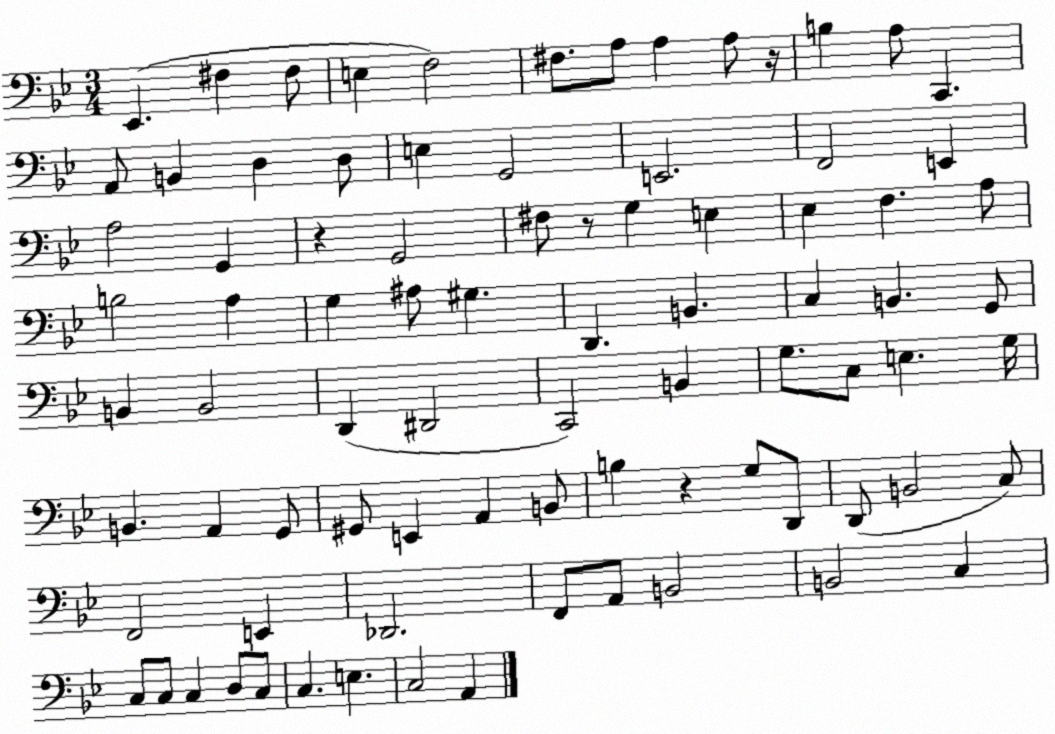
X:1
T:
M:3/4
L:1/8
K:Bb clef=bass
(E,,3 ^F,2 ^F, | =E,2 F,4) | ^F,3/2 A, A,2 A, z/2 | =B,2 A, C,,3 |
A,, =B,,2 D,2 D, | =E,2 G,,4 | =E,,6 | F,,4 =E,,2 |
A,4 G,,2 | z2 G,,4 | ^F, z G,2 =E,2 | E,2 F,3 A, |
=B,4 A,2 | G,2 ^A, ^G,3 | D,,3 =B,,3 | C,2 =B,,3 G,, |
=B,,2 =B,,4 | (D,,2 ^D,,4 | C,,4) =B,,2 | G,3/2 C, =E,3 G,/2 |
=B,,3 A,,2 G,, | ^G,, =E,,2 A,,2 =B,, | =B,2 z2 G, D,, | (D,, =B,,4 C,) |
F,,4 =E,,2 | _D,,6 | F,, A,, =B,,4 | =B,,4 C,2 |
C, C, C,2 D, C, | C,3 =E,3 | C,4 A,,2 |]